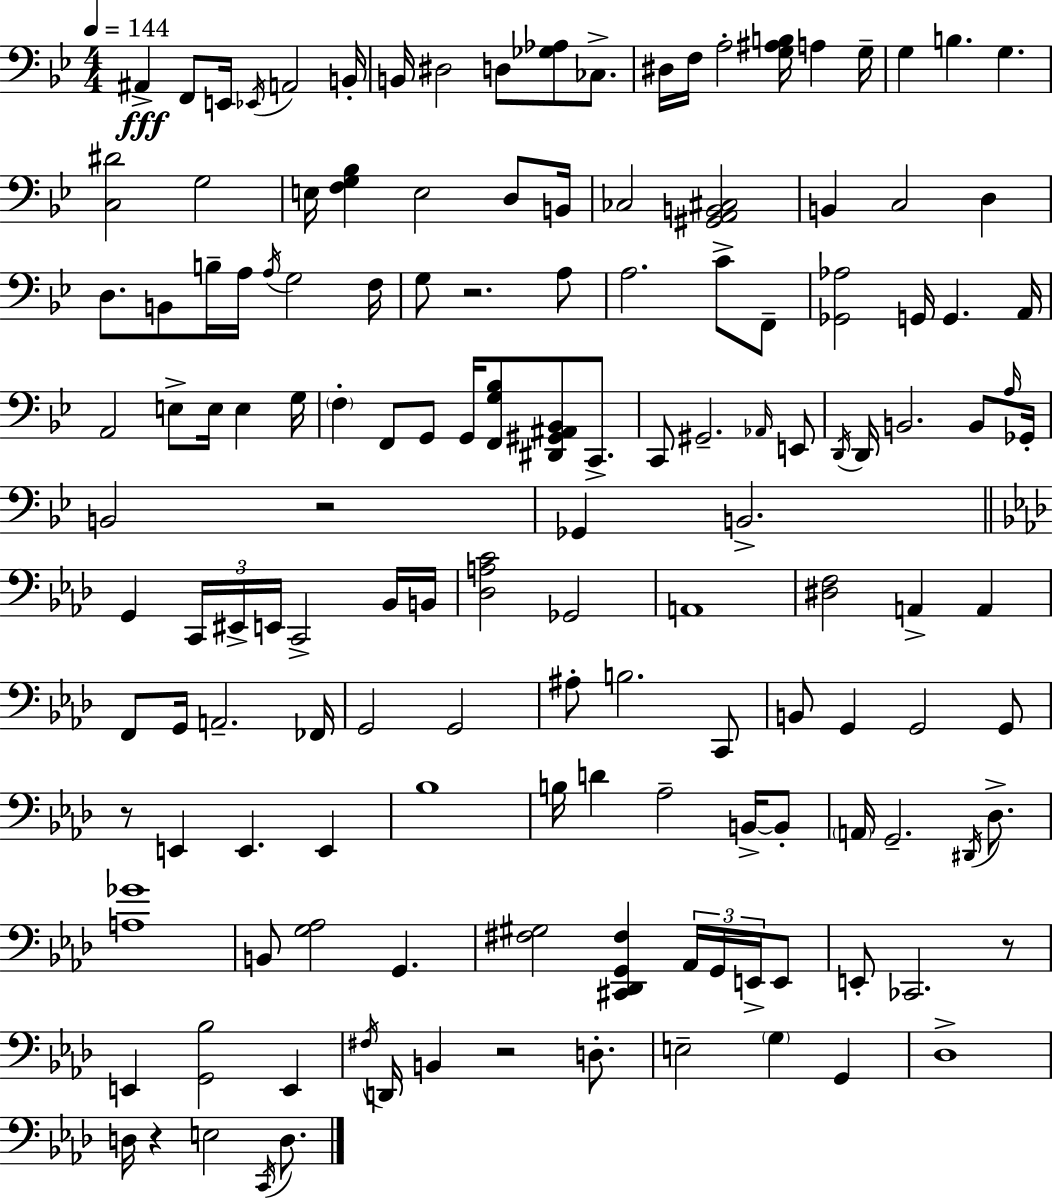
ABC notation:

X:1
T:
M:4/4
L:1/8
Q:1/4=144
K:Bb clef=bass
!fff!!accent!^A,,2 F,, =E,,/2 {/_E,,/2} =A,,4 .=B,,/2 | =B,,/2 ^D,4 =D, [_G,_A,] !accent!_C,3/2 | ^D,/2 F,/2 .A,4 [G,^A,=B,]/2 =A,2 !tenuto!G,/2 | G,2 =B,3 G,3 |
[C,^D]4 G,4 | =E,/2 [F,G,B,]2 =E,4 D, =B,,/2 | _C,4 [^G,,A,,=B,,^C,]4 | =B,,2 C,4 D,2 |
D,3/2 =B,, !tenuto!=B,/2 A,/2 {/A,/2} G,4 F,/2 | G, z6 A, | A,6 !accent!C !tenuto!F,, | [_G,,_A,]4 =G,,/2 =G,,3 =A,,/2 |
A,,4 !accent!=E, =E,/2 =E,2 G,/2 | .F,2 F,, G,, G,,/2 [F,,G,B,] [^D,,^G,,^A,,B,,] !accent!C,,3/2 | C,, !tenuto!^G,,6 {_A,,/2} =E,, | {/D,,/2} D,,/2 =B,,6 =B,, {A,/2} ._G,,/2 |
=B,,4 z4 | _G,,2 !accent!=B,,6 ||
K:Ab clef=bass
G,,2 (3C,,/2 !accent!^E,,/2 =E,,/2 !accent!C,,4 B,,/2 =B,,/2 | [D,=A,C]4 _G,,4 | =A,,8 | [^D,F,]4 !accent!=A,,2 =A,,2 |
F,, G,,/2 !tenuto!=A,,6 _F,,/2 | G,,4 G,,4 | .^A, =B,6 C,, | =B,, G,,2 G,,4 G,, |
z =E,,2 =E,,3 =E,,2 | B,8 | =B,/2 =D2 !tenuto!A,4 !accent!=B,,/2- .=B,, | =A,,/2 !tenuto!G,,6 {/^D,,/2} !accent!_D,3/2 |
[=A,_G]8 | =B,, [G,A,]4 G,,3 | [^F,^G,]4 [^C,,D,,=G,,^F,]2 (3A,,/2 =G,,/2 !accent!=E,,/2 =E,, | .=E,, _C,,6 z |
=E,,2 [G,,B,]4 =E,,2 | {/^F,/2} =D,,/2 =B,,2 z4 .=D,3/2 | !tenuto!=E,4 G,2 G,,2 | !accent!D,8 |
=D,/2 z2 =E,4 {/C,,/2} =D,3/2 |]